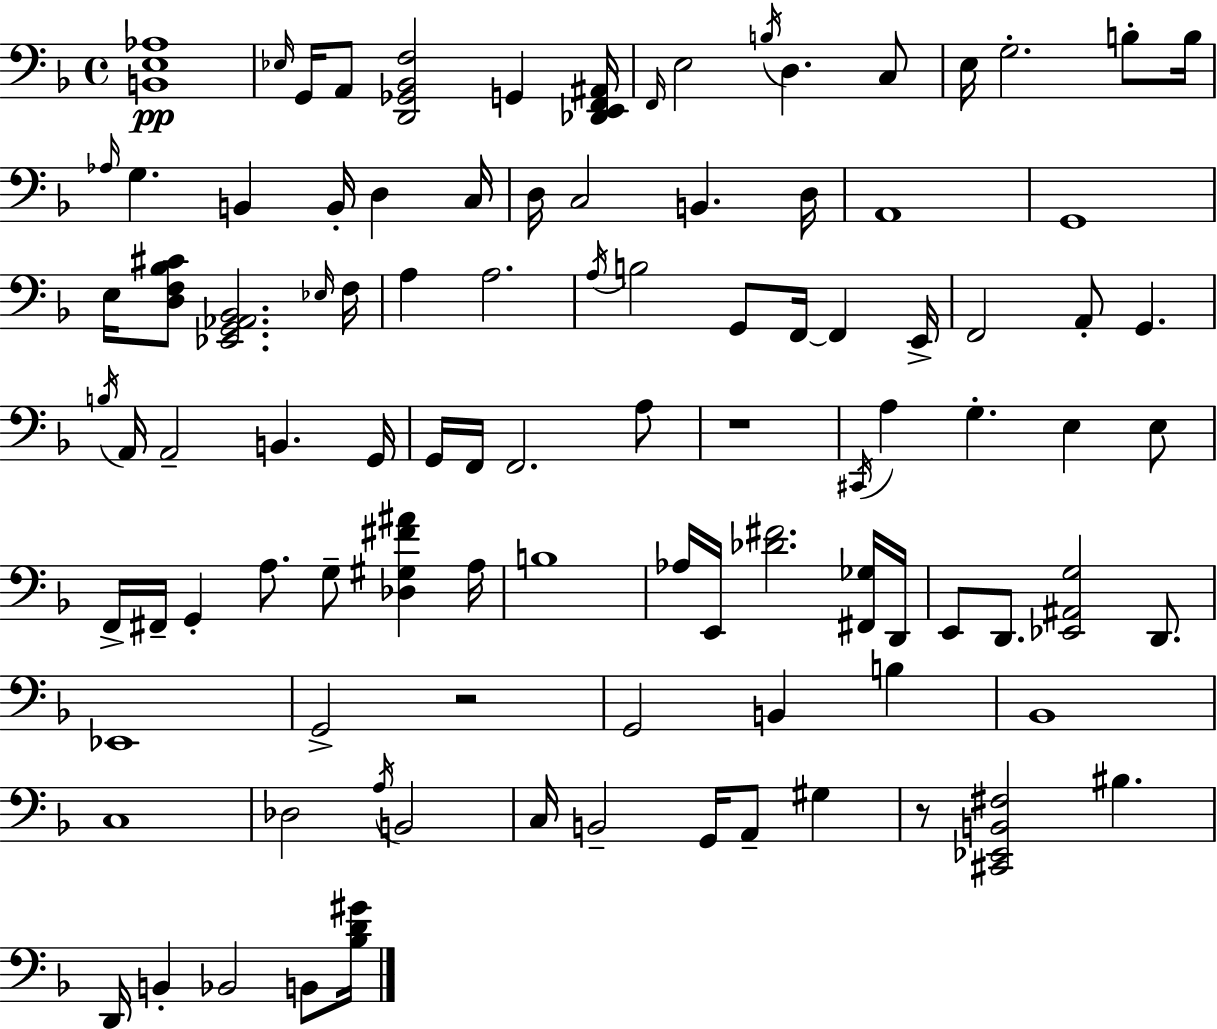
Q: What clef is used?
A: bass